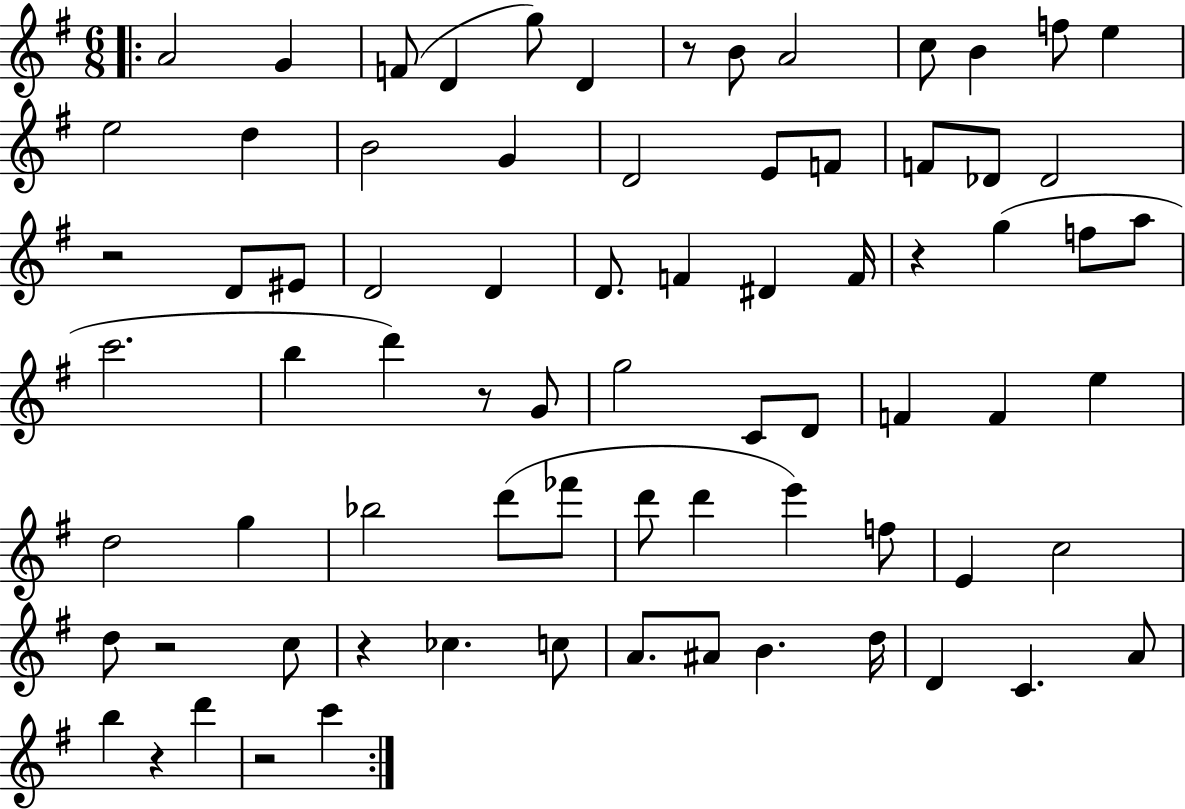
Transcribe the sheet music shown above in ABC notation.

X:1
T:
M:6/8
L:1/8
K:G
|: A4 G2 | (=F D2 g) D2 | z B A4 | c B2 =f e2 |
e4 d2 | B4 G2 | D4 E =F | =F _D _D4 |
z4 D ^E | D4 D2 | D3/2 =F2 ^D2 =F/2 | z2 (g2 =f a |
c'6 | b2 d'2) z G | g4 C D | =F2 =F2 e2 |
d4 g2 | _b4 (d' _f' | d' d'2 e'2) =f | E2 c4 |
d z4 c | z2 _c3 =c | A3/2 ^A B3 d/2 | D2 C3 A |
b2 z2 d'2 | z4 c'2 :|